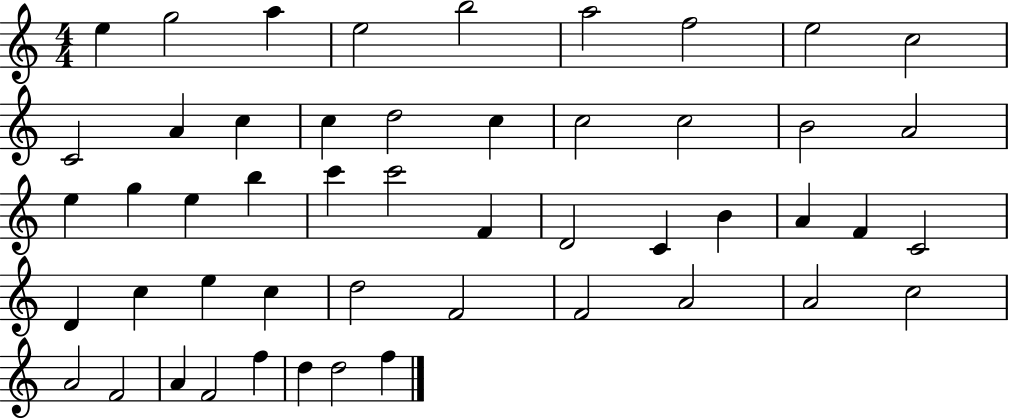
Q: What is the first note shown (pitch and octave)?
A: E5